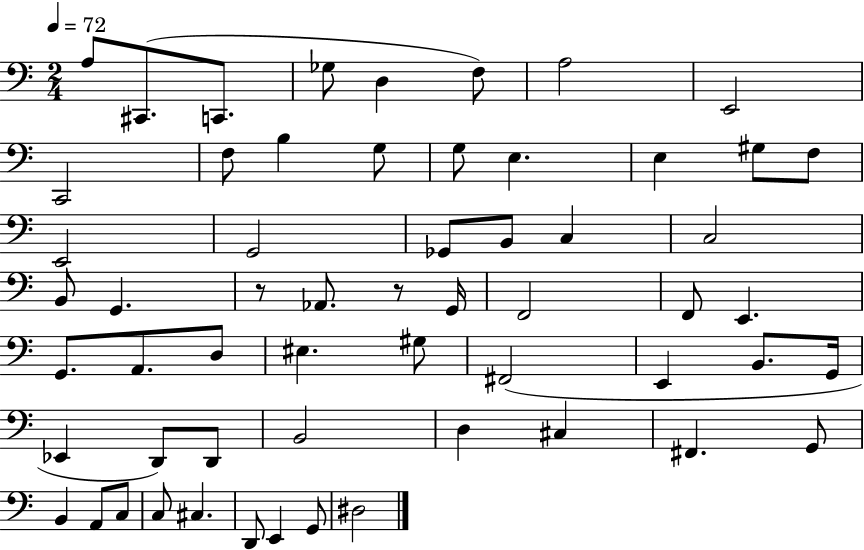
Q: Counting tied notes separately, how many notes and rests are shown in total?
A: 58